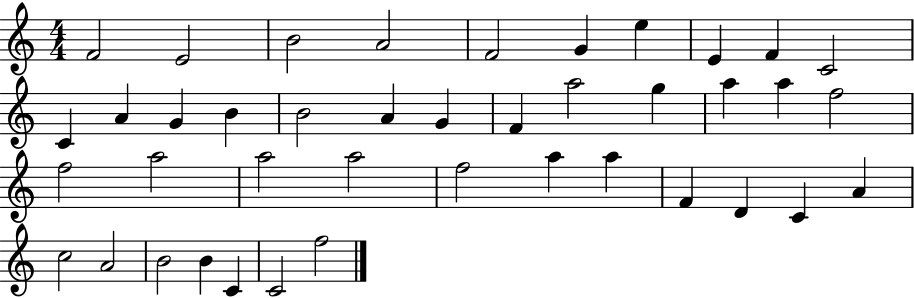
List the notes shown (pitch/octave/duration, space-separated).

F4/h E4/h B4/h A4/h F4/h G4/q E5/q E4/q F4/q C4/h C4/q A4/q G4/q B4/q B4/h A4/q G4/q F4/q A5/h G5/q A5/q A5/q F5/h F5/h A5/h A5/h A5/h F5/h A5/q A5/q F4/q D4/q C4/q A4/q C5/h A4/h B4/h B4/q C4/q C4/h F5/h